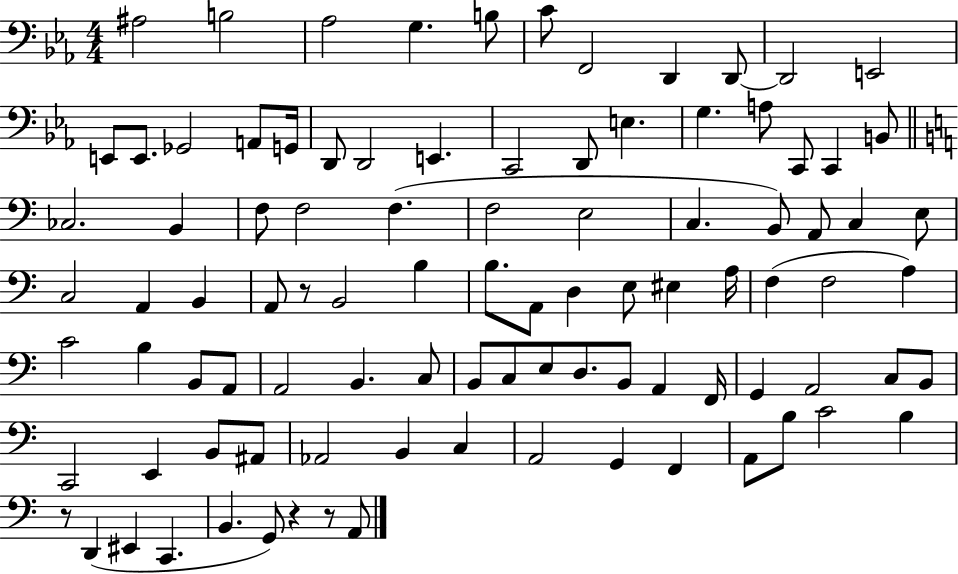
A#3/h B3/h Ab3/h G3/q. B3/e C4/e F2/h D2/q D2/e D2/h E2/h E2/e E2/e. Gb2/h A2/e G2/s D2/e D2/h E2/q. C2/h D2/e E3/q. G3/q. A3/e C2/e C2/q B2/e Cb3/h. B2/q F3/e F3/h F3/q. F3/h E3/h C3/q. B2/e A2/e C3/q E3/e C3/h A2/q B2/q A2/e R/e B2/h B3/q B3/e. A2/e D3/q E3/e E#3/q A3/s F3/q F3/h A3/q C4/h B3/q B2/e A2/e A2/h B2/q. C3/e B2/e C3/e E3/e D3/e. B2/e A2/q F2/s G2/q A2/h C3/e B2/e C2/h E2/q B2/e A#2/e Ab2/h B2/q C3/q A2/h G2/q F2/q A2/e B3/e C4/h B3/q R/e D2/q E#2/q C2/q. B2/q. G2/e R/q R/e A2/e